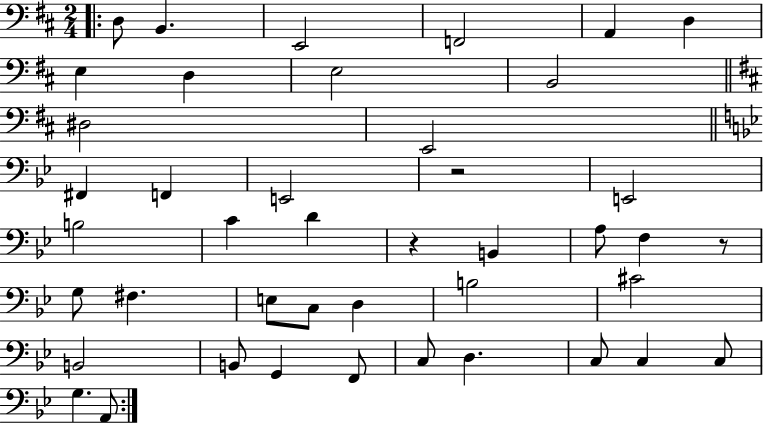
{
  \clef bass
  \numericTimeSignature
  \time 2/4
  \key d \major
  \repeat volta 2 { \bar ".|:" d8 b,4. | e,2 | f,2 | a,4 d4 | \break e4 d4 | e2 | b,2 | \bar "||" \break \key b \minor dis2 | e,2 | \bar "||" \break \key g \minor fis,4 f,4 | e,2 | r2 | e,2 | \break b2 | c'4 d'4 | r4 b,4 | a8 f4 r8 | \break g8 fis4. | e8 c8 d4 | b2 | cis'2 | \break b,2 | b,8 g,4 f,8 | c8 d4. | c8 c4 c8 | \break g4. a,8 | }
}